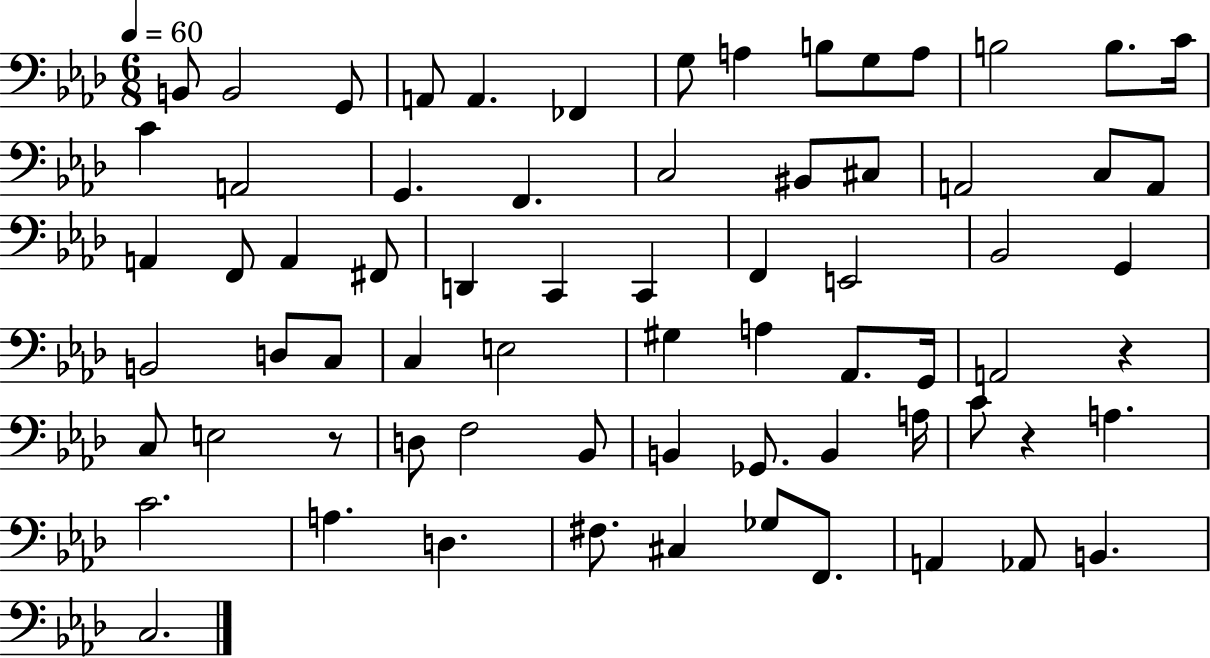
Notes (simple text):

B2/e B2/h G2/e A2/e A2/q. Fb2/q G3/e A3/q B3/e G3/e A3/e B3/h B3/e. C4/s C4/q A2/h G2/q. F2/q. C3/h B#2/e C#3/e A2/h C3/e A2/e A2/q F2/e A2/q F#2/e D2/q C2/q C2/q F2/q E2/h Bb2/h G2/q B2/h D3/e C3/e C3/q E3/h G#3/q A3/q Ab2/e. G2/s A2/h R/q C3/e E3/h R/e D3/e F3/h Bb2/e B2/q Gb2/e. B2/q A3/s C4/e R/q A3/q. C4/h. A3/q. D3/q. F#3/e. C#3/q Gb3/e F2/e. A2/q Ab2/e B2/q. C3/h.